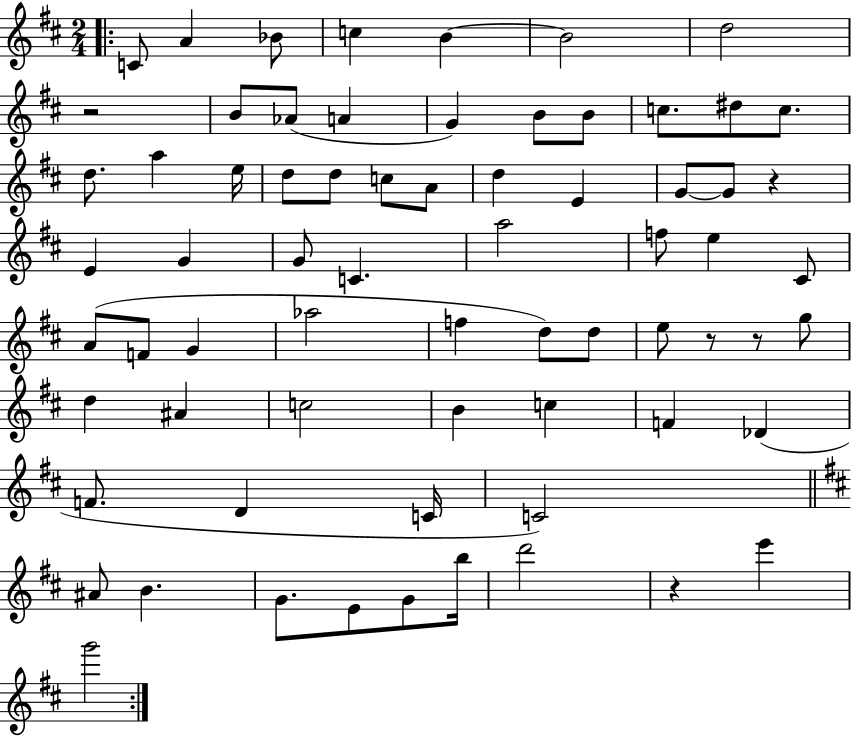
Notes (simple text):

C4/e A4/q Bb4/e C5/q B4/q B4/h D5/h R/h B4/e Ab4/e A4/q G4/q B4/e B4/e C5/e. D#5/e C5/e. D5/e. A5/q E5/s D5/e D5/e C5/e A4/e D5/q E4/q G4/e G4/e R/q E4/q G4/q G4/e C4/q. A5/h F5/e E5/q C#4/e A4/e F4/e G4/q Ab5/h F5/q D5/e D5/e E5/e R/e R/e G5/e D5/q A#4/q C5/h B4/q C5/q F4/q Db4/q F4/e. D4/q C4/s C4/h A#4/e B4/q. G4/e. E4/e G4/e B5/s D6/h R/q E6/q G6/h